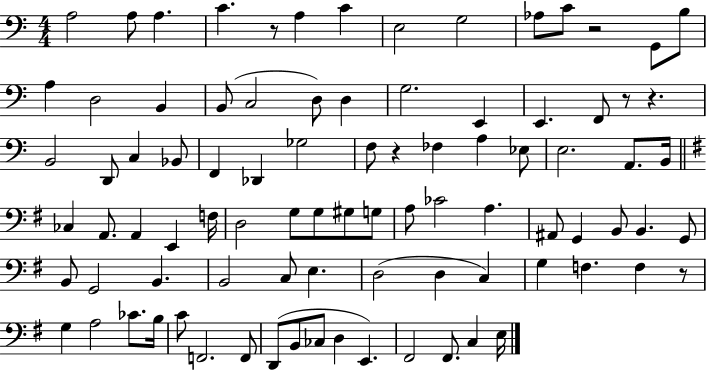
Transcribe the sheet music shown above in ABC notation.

X:1
T:
M:4/4
L:1/8
K:C clef=bass
A,4 A, A,3 | C3 z A,2 C2 | E,4 G,4 | _A, C z4 G,, B, |
A,2 D,4 B,,2 | (B,, C,4 D,) D,2 | G,6 E,,2 | E,,3 F,, z z3 |
B,,4 D,, C,2 _B,, | F,,2 _D,,2 _G,4 | F, z2 _F,2 A,2 _E, | E,6 A,,3/2 B,,/2 ||
K:G clef=bass
_C,2 A,,3/2 A,,2 E,,2 =F,/2 | D,4 G, G, ^G, =G, | A, _C4 A,3 | ^A,, G,,2 B,, B,,3 G,, |
B,, G,,4 B,,3 | B,,4 C, E,3 | (D,4 D,2 C,2) | G,2 =F,3 =F,2 z |
G,2 A,4 _C3/2 B,/2 | C =F,,6 =F,, | (D,, B,, _C, D,2 E,,3) | F,,4 F,,3/2 C,2 E,/2 |]